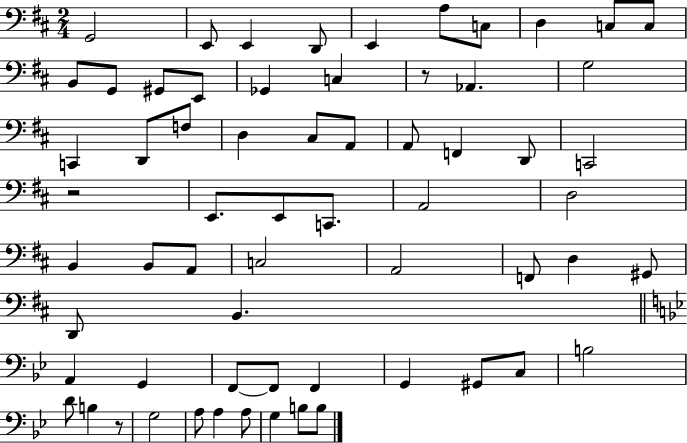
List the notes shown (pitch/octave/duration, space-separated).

G2/h E2/e E2/q D2/e E2/q A3/e C3/e D3/q C3/e C3/e B2/e G2/e G#2/e E2/e Gb2/q C3/q R/e Ab2/q. G3/h C2/q D2/e F3/e D3/q C#3/e A2/e A2/e F2/q D2/e C2/h R/h E2/e. E2/e C2/e. A2/h D3/h B2/q B2/e A2/e C3/h A2/h F2/e D3/q G#2/e D2/e B2/q. A2/q G2/q F2/e F2/e F2/q G2/q G#2/e C3/e B3/h D4/e B3/q R/e G3/h A3/e A3/q A3/e G3/q B3/e B3/e